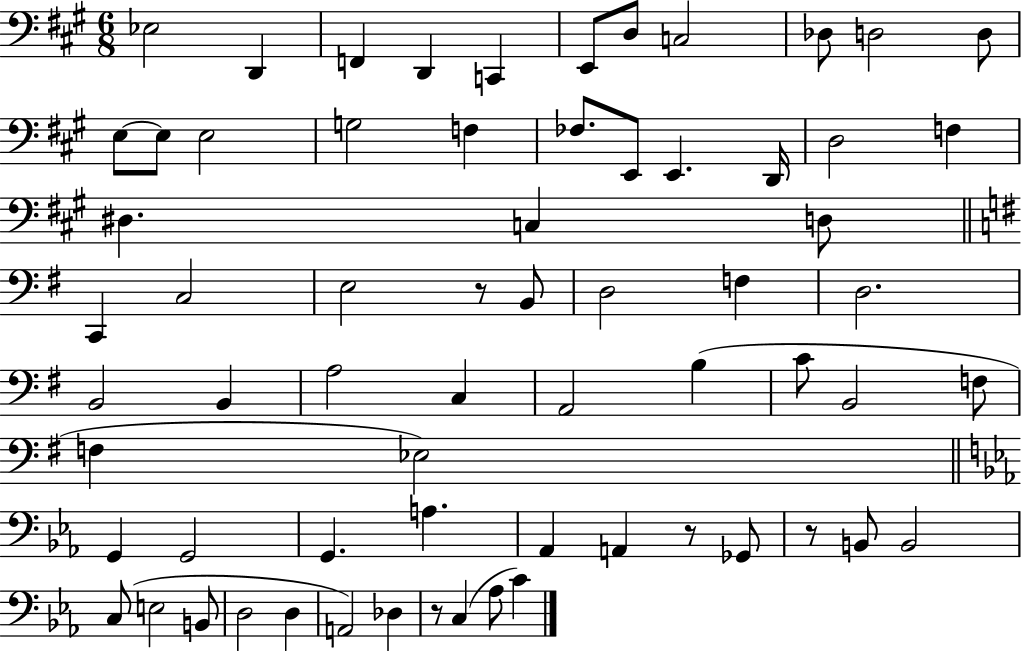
{
  \clef bass
  \numericTimeSignature
  \time 6/8
  \key a \major
  ees2 d,4 | f,4 d,4 c,4 | e,8 d8 c2 | des8 d2 d8 | \break e8~ e8 e2 | g2 f4 | fes8. e,8 e,4. d,16 | d2 f4 | \break dis4. c4 d8 | \bar "||" \break \key g \major c,4 c2 | e2 r8 b,8 | d2 f4 | d2. | \break b,2 b,4 | a2 c4 | a,2 b4( | c'8 b,2 f8 | \break f4 ees2) | \bar "||" \break \key c \minor g,4 g,2 | g,4. a4. | aes,4 a,4 r8 ges,8 | r8 b,8 b,2 | \break c8( e2 b,8 | d2 d4 | a,2) des4 | r8 c4( aes8 c'4) | \break \bar "|."
}